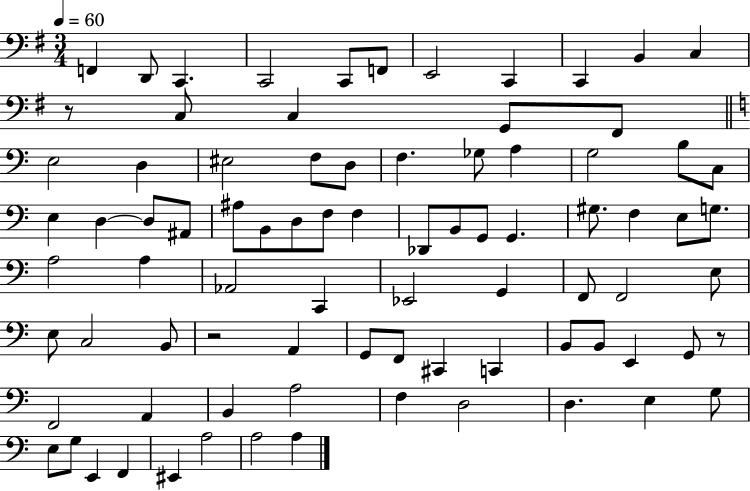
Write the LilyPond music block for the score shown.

{
  \clef bass
  \numericTimeSignature
  \time 3/4
  \key g \major
  \tempo 4 = 60
  f,4 d,8 c,4. | c,2 c,8 f,8 | e,2 c,4 | c,4 b,4 c4 | \break r8 c8 c4 g,8 fis,8 | \bar "||" \break \key a \minor e2 d4 | eis2 f8 d8 | f4. ges8 a4 | g2 b8 c8 | \break e4 d4~ d8 ais,8 | ais8 b,8 d8 f8 f4 | des,8 b,8 g,8 g,4. | gis8. f4 e8 g8. | \break a2 a4 | aes,2 c,4 | ees,2 g,4 | f,8 f,2 e8 | \break e8 c2 b,8 | r2 a,4 | g,8 f,8 cis,4 c,4 | b,8 b,8 e,4 g,8 r8 | \break f,2 a,4 | b,4 a2 | f4 d2 | d4. e4 g8 | \break e8 g8 e,4 f,4 | eis,4 a2 | a2 a4 | \bar "|."
}